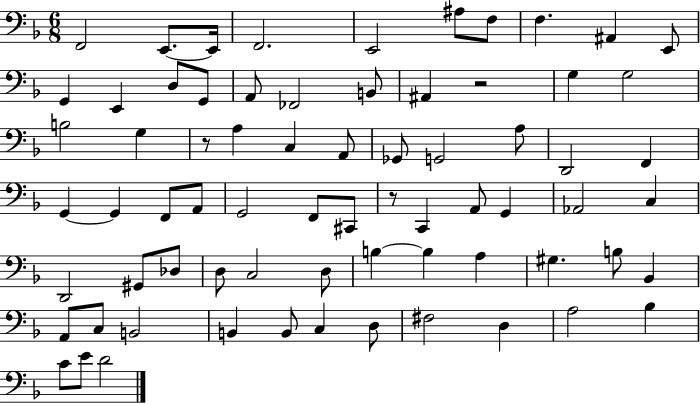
F2/h E2/e. E2/s F2/h. E2/h A#3/e F3/e F3/q. A#2/q E2/e G2/q E2/q D3/e G2/e A2/e Fb2/h B2/e A#2/q R/h G3/q G3/h B3/h G3/q R/e A3/q C3/q A2/e Gb2/e G2/h A3/e D2/h F2/q G2/q G2/q F2/e A2/e G2/h F2/e C#2/e R/e C2/q A2/e G2/q Ab2/h C3/q D2/h G#2/e Db3/e D3/e C3/h D3/e B3/q B3/q A3/q G#3/q. B3/e Bb2/q A2/e C3/e B2/h B2/q B2/e C3/q D3/e F#3/h D3/q A3/h Bb3/q C4/e E4/e D4/h